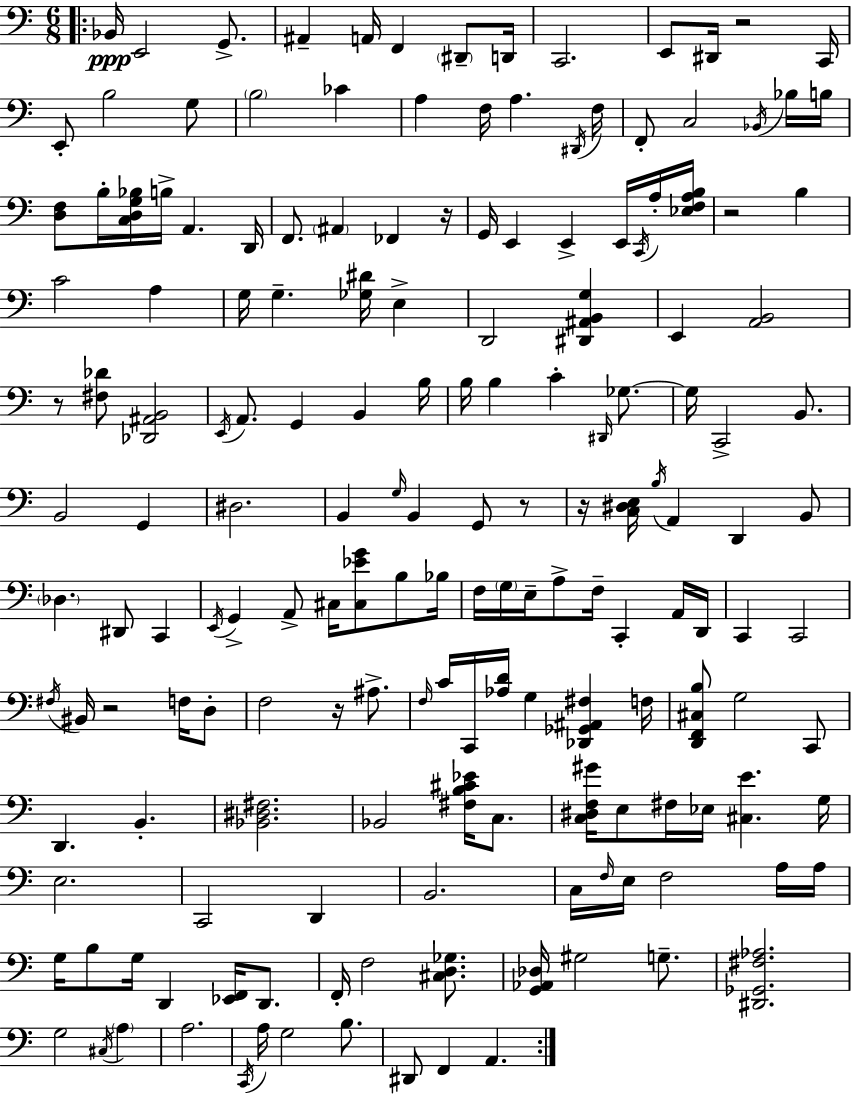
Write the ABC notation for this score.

X:1
T:
M:6/8
L:1/8
K:C clef=bass
|: !ppp!_B,,/2 E,,4 !accent!G,,3/2 | !tenuto!^A,,2 =A,,/2 F,,2 !tenuto!^D,, =D,,/2 | C,,6 | E,, ^D,,/2 z4 C,,/2 |
.E,, B,4 G, | B,4 _C2 | A,2 F,/2 A,3 {/^D,,/2} F,/2 | .F,, C,4 {/_B,,/2} _B,/2 =B,/2 |
[D,F,] .B,/2 [C,D,G,_B,]/2 !accent!=B,/2 A,,3 D,,/2 | F,,3/2 ^A,,2 _F,,2 z/2 | G,,/2 E,,2 !accent!E,,2 E,,/2 {/C,,/2} .A,/2 [_E,F,A,B,]/2 | z4 B,2 |
C4 A,2 | G,/2 !tenuto!G,3 [_G,^D]/2 !accent!E,2 | D,,4 [^D,,^A,,B,,G,]2 | E,,2 [A,,B,,]4 |
z [^F,_D] [_D,,^A,,B,,]4 | {/E,,/2} A,,3/2 G,,2 B,,2 B,/2 | B,/2 B,2 .C2 {^D,,/2} _G,3/2- | _G,/2 !accent!C,,4 B,,3/2 |
B,,4 G,,2 | ^D,6 | B,,2 {G,/2} B,,2 G,, z | z/2 [C,^D,E,]/2 {/B,/2} A,,2 =D,,2 B,, |
_D,3 ^D,, C,,2 | {/E,,/2} !accent!G,,2 !accent!A,, ^C,/2 [^C,_EG] B, _B,/2 | F,/2 G,/2 !tenuto!E,/2 !accent!A, !tenuto!F,/2 .C,,2 A,,/2 D,,/2 | C,,2 C,,4 |
{/^F,/2} ^B,,/2 z4 =F,/2 .D, | F,4 z/2 !accent!^A,3/2 | {F,/2} C/2 C,,/2 [_A,D]/2 G,2 [_D,,_G,,^A,,^F,]2 =F,/2 | [D,,F,,^C,B,] G,4 =C,, |
D,,3 .B,,3 | [_B,,^D,^F,]6 | _B,,4 [^F,=B,^C_E]/2 =C,3/2 | [C,^D,F,^G]/2 E, ^F,/2 _E,/2 [^C,=E]3 =G,/2 |
E,6 | C,,4 D,,2 | B,,6 | C,/2 {F,/2} E,/2 F,4 A,/2 A,/2 |
G,/2 B, G,/2 D,,2 [_E,,F,,]/2 D,,3/2 | .F,,/2 F,4 [^C,D,_G,]3/2 | [G,,_A,,_D,]/2 ^G,4 !tenuto!=G,3/2 | [^D,,_G,,^F,_A,]6 |
G,4 {/^C,/2} A,2 | A,6 | {/C,,/2} A,/2 G,4 B,3/2 | ^D,, F,,2 A,,3 :|